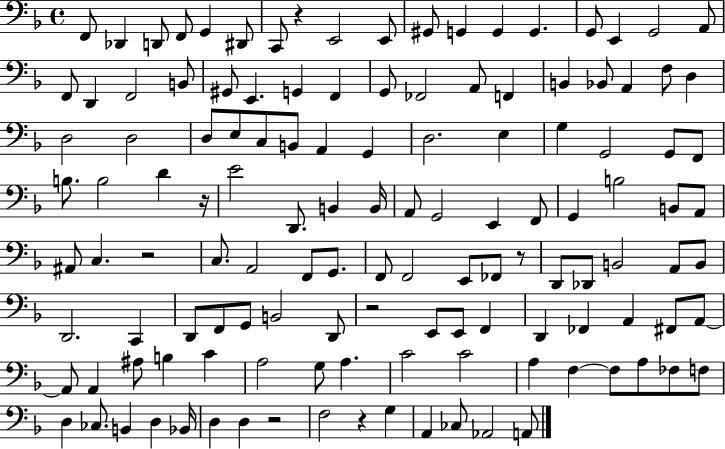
X:1
T:
M:C
L:1/8
K:F clef=bass
F,, _D,,2 =D,, F,, G,,2 ^D,, | C,, z2 E,,4 E,, | ^G,, =G,,2 =G,,2 =G,,3 | G,, E,,2 G,,4 A,, |
F,, D,,2 F,,4 =B,, | ^G,, E,,3 =G,,2 F,,2 | G,, _F,,4 A,, =F,,2 | =B,,2 _B,, A,,2 F, D,2 |
D,4 D,4 | D, E, C, =B,, A,,2 G,,2 | D,6 E,2 | G,2 G,,4 G,, F,, |
=B,3/2 =B,4 D2 z/2 | E4 D,,3/2 =B,,2 =B,,/2 | A,, G,,4 E,,2 F,, | G,,2 =B,4 =B,, A,, |
^A,, C,3 z4 | C,3/2 A,,4 F,, G,,3/2 | F,, F,,4 E,, _F,, z | D,, _D,, =B,,4 A,, =B,, |
D,,6 C,,2 | D,, F,, G,, =B,,4 D,, | z4 E,, E,, F,,2 | D,,2 _F,,2 A,,2 ^F,, A,,- |
A,, A,,2 ^A, =B,2 C2 | A,4 G, A,3 | C4 C4 | A,2 F,2- F, A, _F, =F, |
D,2 _C,3/2 =B,,2 D,2 _B,,/2 | D,2 D,2 z4 | F,4 z2 G,2 | A,,2 _C, _A,,4 =A,, |]